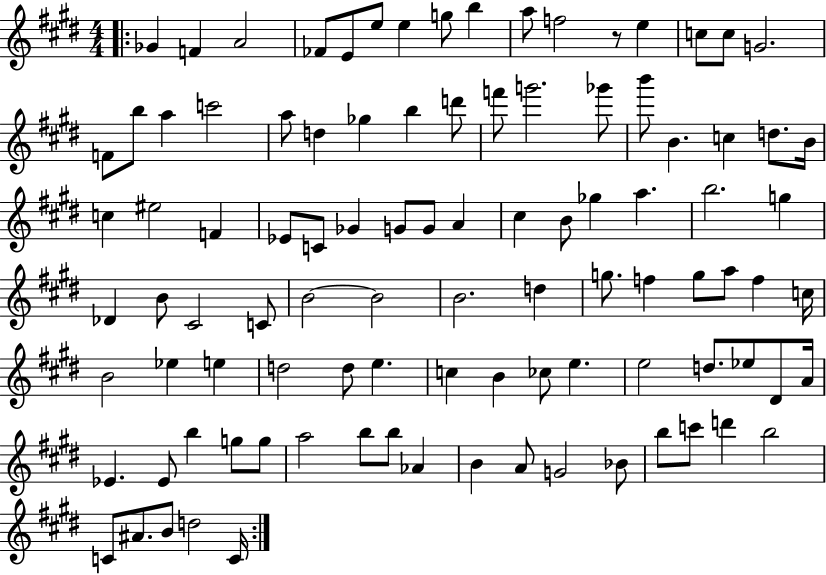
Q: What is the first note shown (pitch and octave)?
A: Gb4